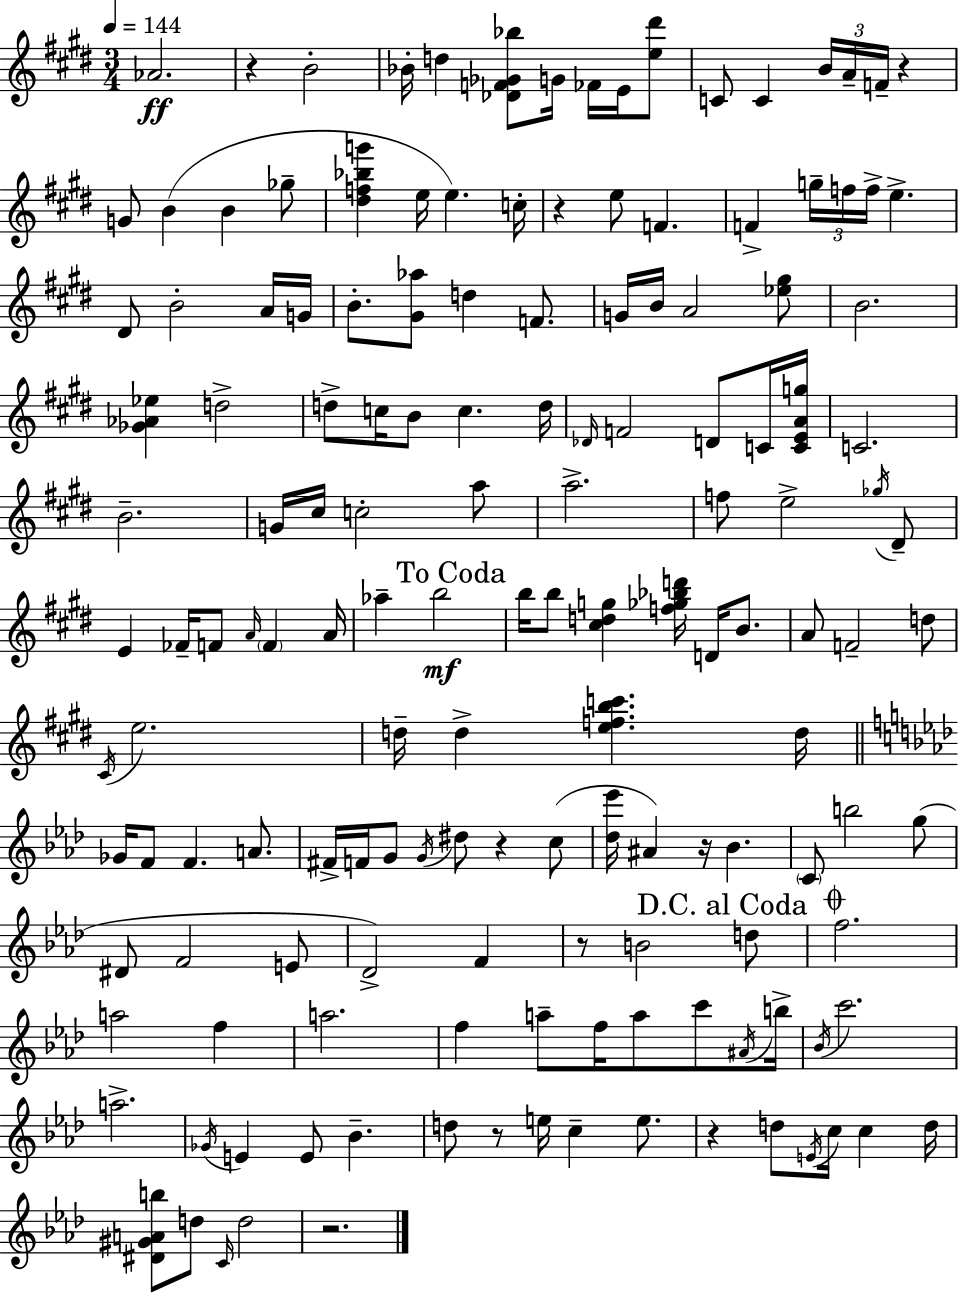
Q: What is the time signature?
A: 3/4